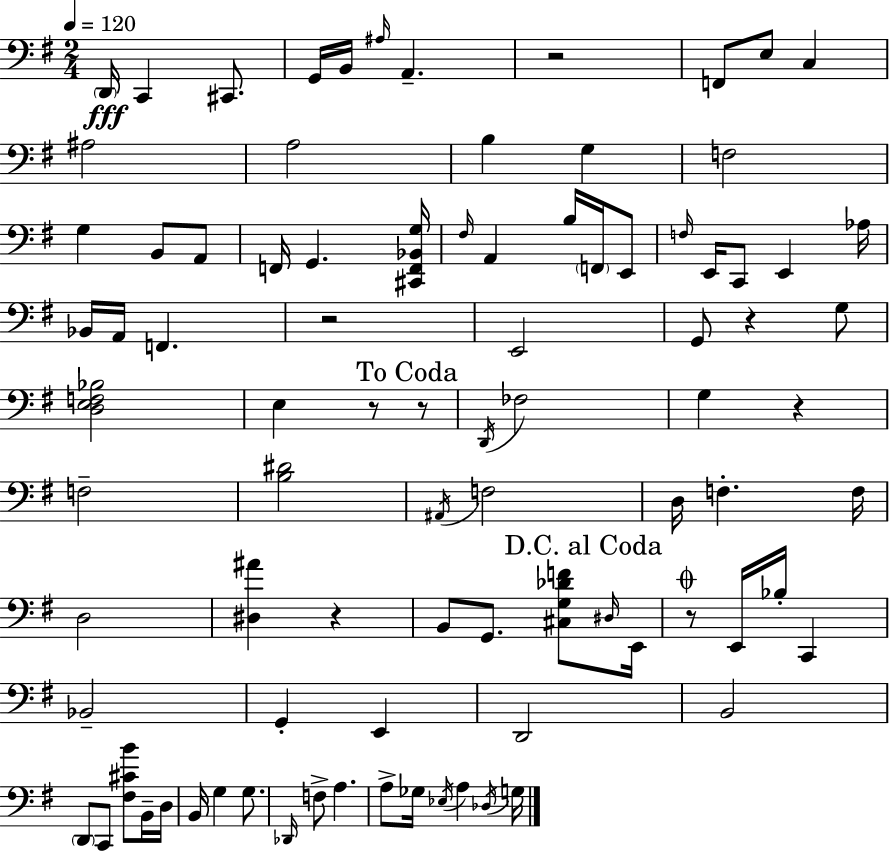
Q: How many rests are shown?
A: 8